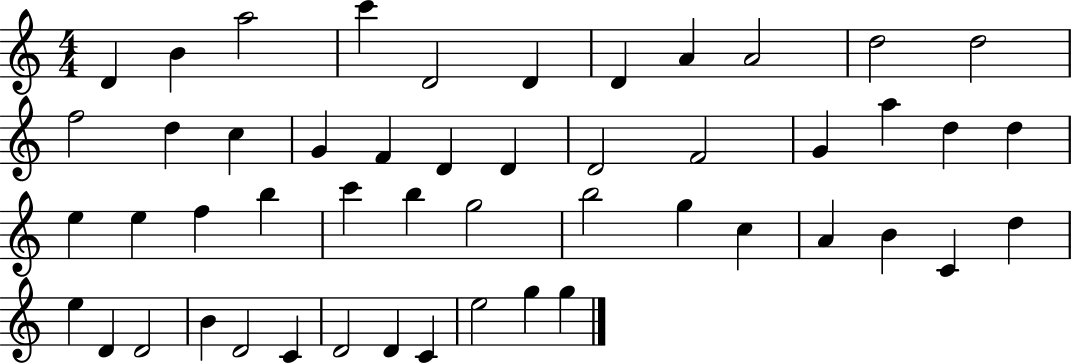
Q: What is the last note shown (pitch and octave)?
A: G5